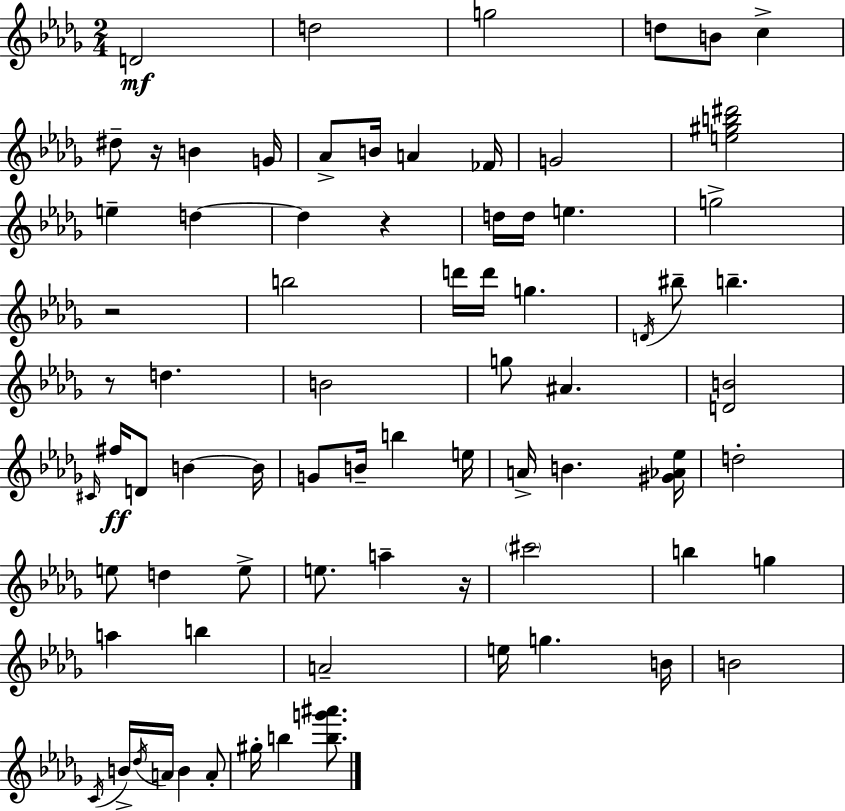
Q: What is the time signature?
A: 2/4